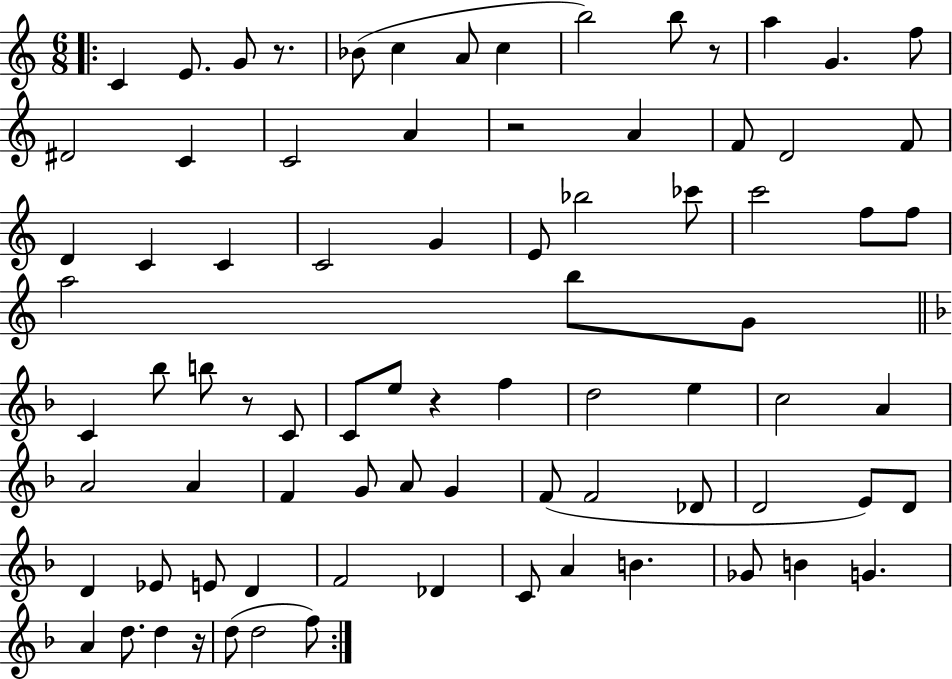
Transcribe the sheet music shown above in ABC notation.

X:1
T:
M:6/8
L:1/8
K:C
|: C2 E3/2 G z3/2 | (_B c2 A c2 | b4) b z | a2 G3 f |
^D4 C2 | C4 A2 | z4 A2 | F D4 F |
D2 C2 C2 | C4 G2 | E _b4 _c' | c'4 f f |
a4 b G ||
K:F
C2 b =b z C | C e z2 f2 | d4 e2 | c4 A2 |
A4 A2 | F2 G A G2 | (F F4 _D | D4 E) D |
D2 _E =E D2 | F4 _D2 | C A2 =B3 | _G =B2 =G3 |
A2 d3/2 d2 z/2 | (d d4 f) :|